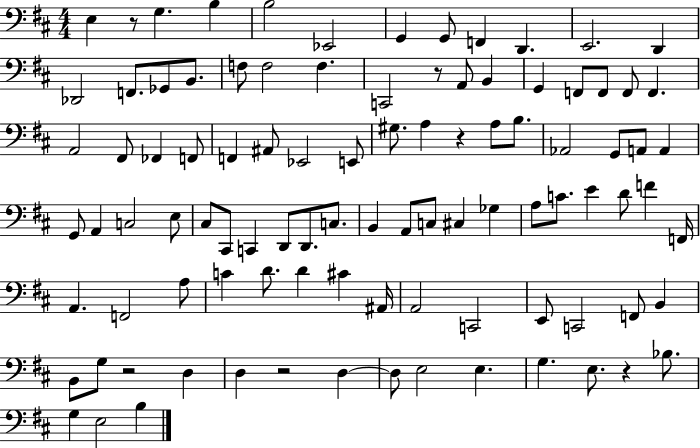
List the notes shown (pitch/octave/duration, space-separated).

E3/q R/e G3/q. B3/q B3/h Eb2/h G2/q G2/e F2/q D2/q. E2/h. D2/q Db2/h F2/e. Gb2/e B2/e. F3/e F3/h F3/q. C2/h R/e A2/e B2/q G2/q F2/e F2/e F2/e F2/q. A2/h F#2/e Fb2/q F2/e F2/q A#2/e Eb2/h E2/e G#3/e. A3/q R/q A3/e B3/e. Ab2/h G2/e A2/e A2/q G2/e A2/q C3/h E3/e C#3/e C#2/e C2/q D2/e D2/e. C3/e. B2/q A2/e C3/e C#3/q Gb3/q A3/e C4/e. E4/q D4/e F4/q F2/s A2/q. F2/h A3/e C4/q D4/e. D4/q C#4/q A#2/s A2/h C2/h E2/e C2/h F2/e B2/q B2/e G3/e R/h D3/q D3/q R/h D3/q D3/e E3/h E3/q. G3/q. E3/e. R/q Bb3/e. G3/q E3/h B3/q